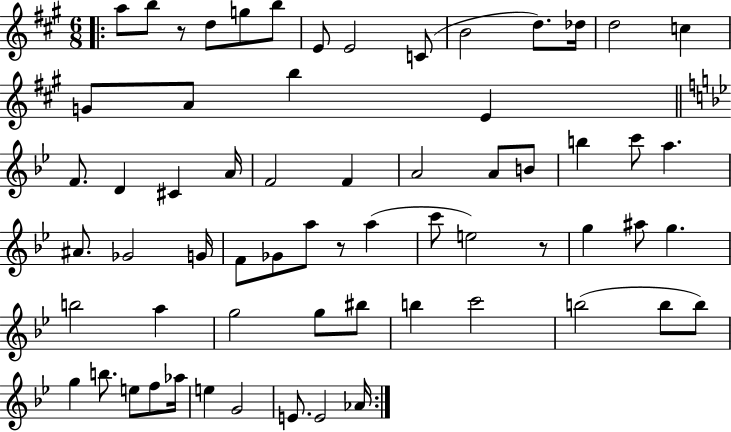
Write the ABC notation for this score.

X:1
T:
M:6/8
L:1/8
K:A
|: a b z d =g b | E E4 (=C | B4 d3/2) _d/2 | d4 =c2 |
=G A b2 E2 ||
K:Gm
F3/2 D2 ^C2 A/2 | F4 F2 | A4 A =B | =b2 c' a3 |
^A3/2 _G4 =G/2 | F _G a z (a2 | c' =e4) z | g2 ^a g3 |
=b4 a2 | g4 g ^b | =b2 c'4 | (=b4 =b =b) |
g2 =b3/2 =e f _a/2 | =e2 G4 | =E3/2 =E4 _A/2 :|